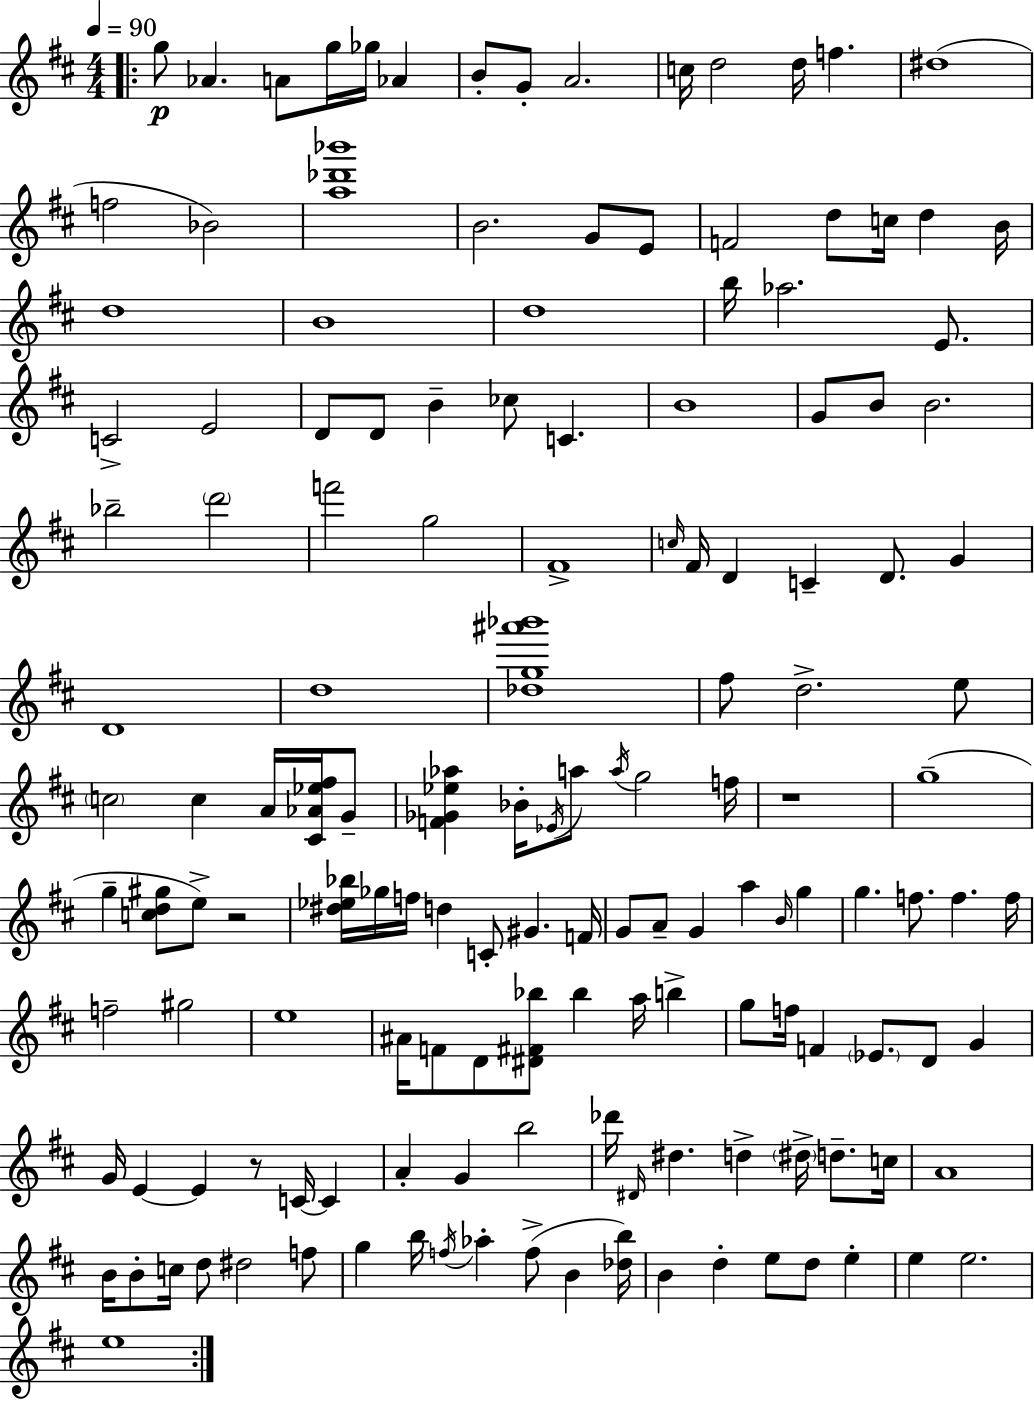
X:1
T:
M:4/4
L:1/8
Q:1/4=90
K:D
|: !p!g _A3 =A g/2 _g/2 _A2 | .B .G A6 | =c/2 d4 d/2 =f3 | (^d8 |
=f4 _B4) | [a_d'_b']8 | B6 G E | =F4 d =c/2 d2 B/2 |
d8 | B8 | d8 | b/2 _a6 E3/2 |
!accent!=C4 E4 | D D !tenuto!B2 _c =C3 | B8 | G B B6 |
!tenuto!_b4 d'4 | =f'4 g4 | !accent!F8 | {=c/2} F/2 D2 !tenuto!=C2 D3/2 G2 |
D8 | d8 | [_dg^a'_b']8 | f !accent!d6 e |
=c4 =c2 A/2 [^C_A_ef]/2 !tenuto!G | [=F_G_e_a]2 ._B/2 {/_E/2} =a {/=a/2} =g4 =f/2 | z8 | (!tenuto!g8 |
!tenuto!g2 [=cd^g] !accent!e) z4 | [^d_e_b]/2 _g/2 =f/2 =d2 .=C ^G3 =F/2 | G !tenuto!A G2 a2 {B/2} g2 | g3 =f3/2 =f3 =f/2 |
!tenuto!=f4 ^g4 | e8 | ^A/2 =F D [^D^F_b] _b2 =a/2 !accent!=b2 | g =f/2 =F2 _E3/2 D G2 |
G/2 E2- E2 z =C/2- =C2 | .A2 G2 b4 | _d'/2 {^D/2} ^d3 !accent!=d2 !accent!^d/2 !tenuto!=d3/2 =c/2 | A8 |
B/2 .B =c/2 d ^d4 =f | g2 b/2 {/=f/2} ._a2 (!accent!=f B2 [_db]/2) | B2 .d2 e d .e2 | e2 e6 |
e8 :|